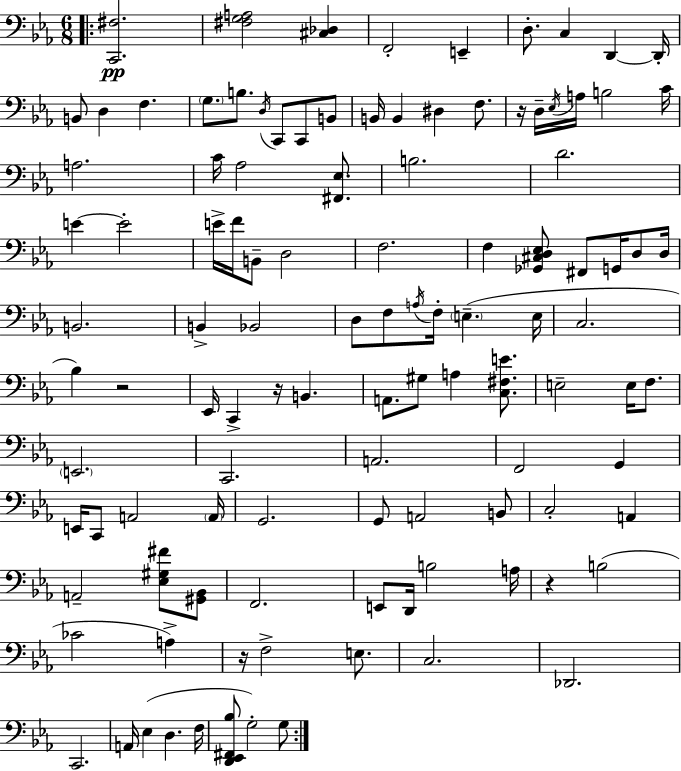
X:1
T:
M:6/8
L:1/8
K:Cm clef=bass
|: !pp![C,,^F,]6 | [^F,G,=A,]4 [^C,_D,]2 | .F,,4 !tenuto!=E,,2 | .D,3/2 C,2 D,,2- .D,,/2 |
=B,, D,2 F,3 | G,3/2 =B,3/2 {/D,/2} C,, C,, =B,, | =B,,/2 =B,,2 ^D,2 F,3/2 | z/2 !tenuto!D,/2 {/E,/2} =A,/2 =B,4 C/2 |
=A,6 | C/2 A,4 [^F,,E,]3/2 | =B,6 | D6 |
=E2- .=E4 | !accent!=E/2 F/2 !tenuto!=B,, D,4 | F,6 | F,2 [_G,,^C,D,E,] ^F,, =G,,/2 D, D,/2 |
=B,,6 | !accent!=B,,2 _B,,4 | D, F, {/=A,/2} .F,/2 (!tenuto!=E,3 =E,/2 | C,6 |
B,2) z4 | E,,/2 !accent!C,,2 z/2 =B,,3 | =A,,3/2 ^G, =A,2 [C,^F,=E]3/2 | !tenuto!=E,4 =E,/2 F,3/2 |
=E,,6 | C,,6 | =A,,6 | F,,4 G,,2 |
=E,,/2 C,, =A,,4 =A,,/2 | G,,6 | G,, =A,,4 =B,, | .C,4 =A,,2 |
!tenuto!=A,,4 [E,^G,^F] [^G,,B,,] | F,,6 | =E,, D,,/2 =B,4 =A,/2 | z2 (=B,4 |
_C4 !accent!=A,2) | z/2 !accent!F,4 =E,3/2 | C,6 | _D,,6 |
C,,6 | =A,,/2 (E,2 D,3 F,/2 | [D,,E,,^F,,B,] .G,4) G, :|